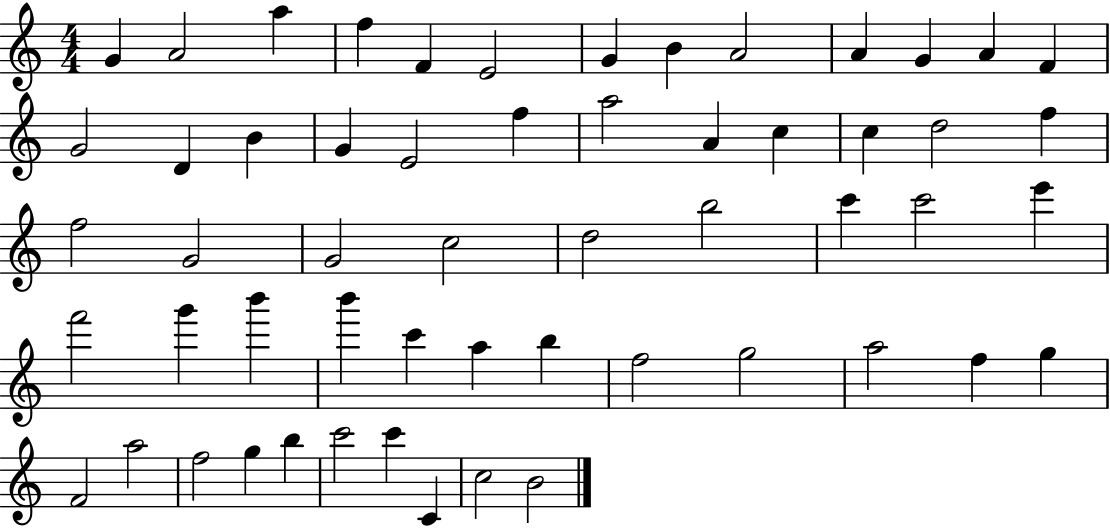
X:1
T:
M:4/4
L:1/8
K:C
G2 A4 a2 | f2 F2 E4 | G2 B2 A4 | A2 G2 A2 F2 |
G4 D2 B2 | G2 E4 f2 | a4 A2 c2 | c2 d4 f2 |
f4 G4 | G4 c4 | d4 b4 | c'2 c'4 e'2 |
f'4 g'2 b'2 | b'2 c'2 a2 b2 | f4 g4 | a4 f2 g2 |
F4 a4 | f4 g2 b2 | c'4 c'2 C2 | c4 B4 |]